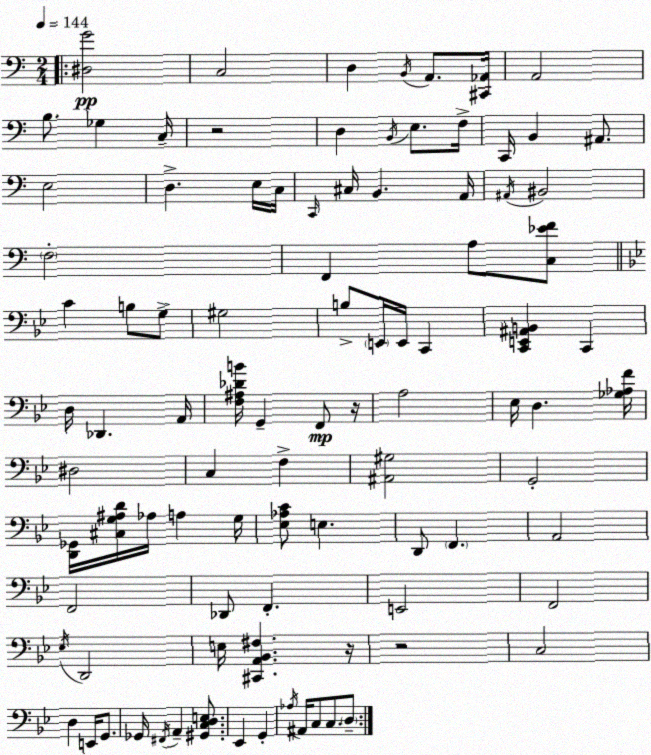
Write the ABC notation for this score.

X:1
T:
M:2/4
L:1/8
Q:1/4=144
K:Am clef=bass
|: !pp![^D,G]4 | C,4 | D,2 {/B,,/2} A,,3/2 [^C,,_A,,]/2 | A,,4 |
B,3/2 _G,2 !tenuto!C,/2 | z4 | D,2 {/B,,/2} E,3/2 !accent!F,/2 | C,,/2 B,,2 ^A,,3/2 |
E,4 | !accent!D,3 E,/2 C,/2 | {C,,/2} ^C,/2 B,,3 A,,/2 | {/^A,,/2} ^B,,4 |
.F,4 | F,,2 A, [C,_EF] ||
K:Bb clef=bass
C2 =B, !accent!G, | ^G,4 | !accent!=B, =E,,/2 =E,,/2 C,,2 | [C,,=E,,^A,,=B,,]2 C,,2 |
D,/2 _D,,3 A,,/2 | [F,^A,_D=B]/2 !tenuto!G,,2 !mp!F,, z/2 | A,4 | E,/2 D,3 [_G,_A,F]/2 |
^D,4 | C,2 !accent!F,2 | [^A,,^G,]4 | .G,,4 |
[D,,_G,,]/2 [^C,=G,^A,D]/2 _A,/2 =A,2 =G,/2 | [E,_A,C] =E,3 | D,, F,,3 | A,,4 |
F,,4 | _D,, .F,,3 | =E,,4 | F,,4 |
{/E,/2} D,,4 | =E,/2 [^C,,A,,B,,^F,]3 z/2 | z4 | C,4 |
D,2 =E,,/2 G,,3/2 | _G,,/2 {/^F,,/2} !tenuto!A,,2 [^G,,C,D,=E,]3/2 | E,,2 .G,,2 | {/_A,/2} ^A,,/2 C, C,3/2 !tenuto!D, :|